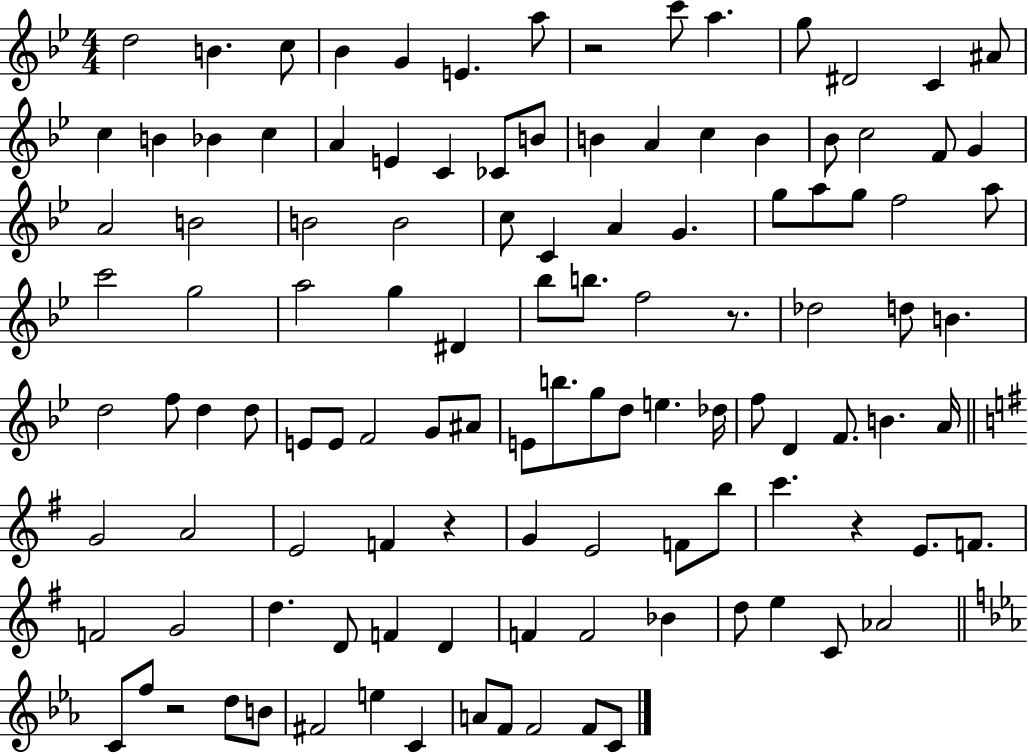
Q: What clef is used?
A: treble